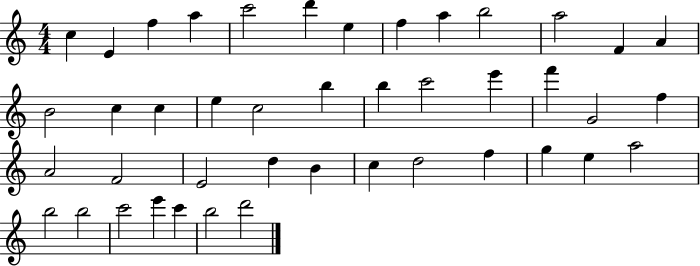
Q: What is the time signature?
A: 4/4